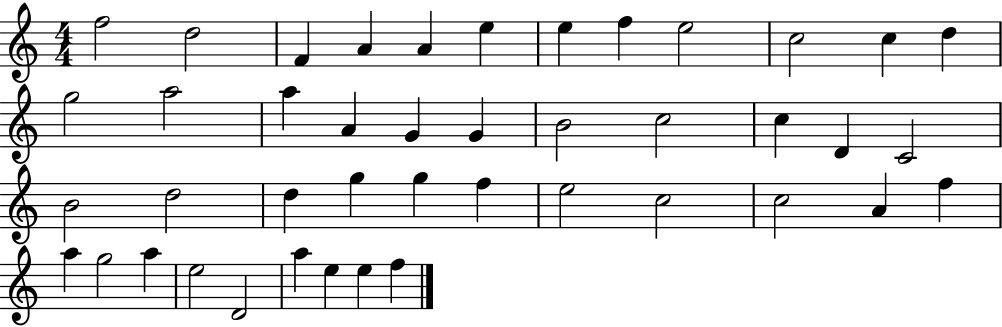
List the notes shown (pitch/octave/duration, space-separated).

F5/h D5/h F4/q A4/q A4/q E5/q E5/q F5/q E5/h C5/h C5/q D5/q G5/h A5/h A5/q A4/q G4/q G4/q B4/h C5/h C5/q D4/q C4/h B4/h D5/h D5/q G5/q G5/q F5/q E5/h C5/h C5/h A4/q F5/q A5/q G5/h A5/q E5/h D4/h A5/q E5/q E5/q F5/q